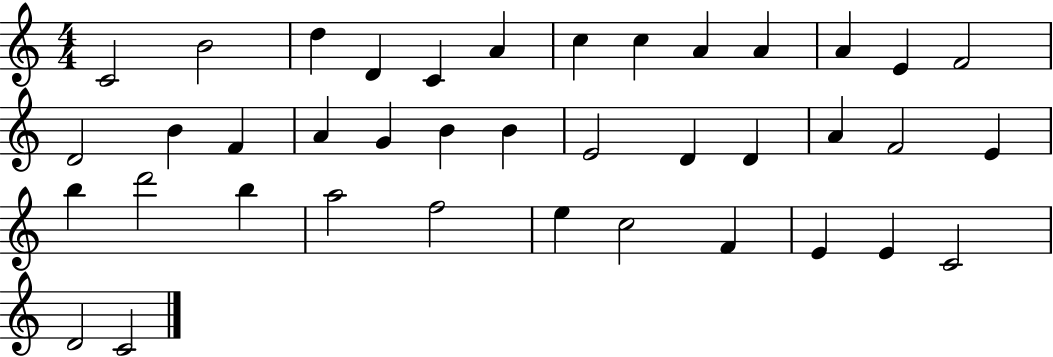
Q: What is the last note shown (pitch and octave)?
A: C4